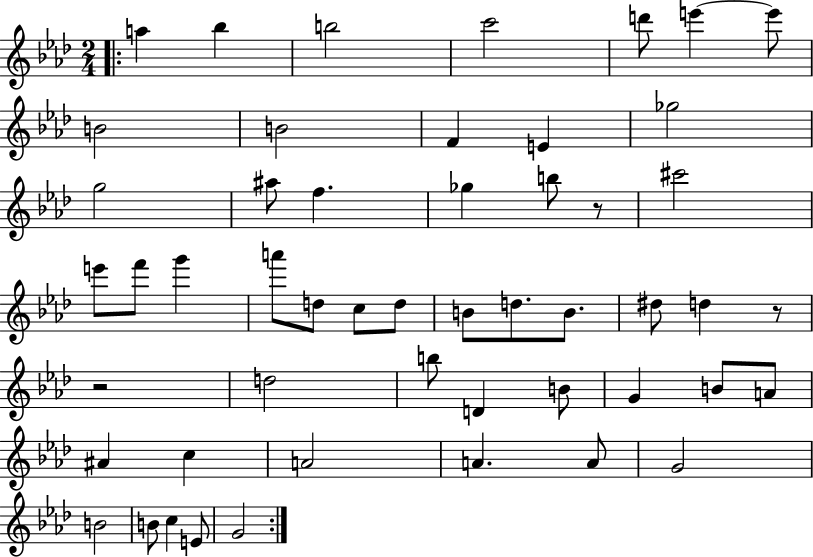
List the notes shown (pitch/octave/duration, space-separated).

A5/q Bb5/q B5/h C6/h D6/e E6/q E6/e B4/h B4/h F4/q E4/q Gb5/h G5/h A#5/e F5/q. Gb5/q B5/e R/e C#6/h E6/e F6/e G6/q A6/e D5/e C5/e D5/e B4/e D5/e. B4/e. D#5/e D5/q R/e R/h D5/h B5/e D4/q B4/e G4/q B4/e A4/e A#4/q C5/q A4/h A4/q. A4/e G4/h B4/h B4/e C5/q E4/e G4/h